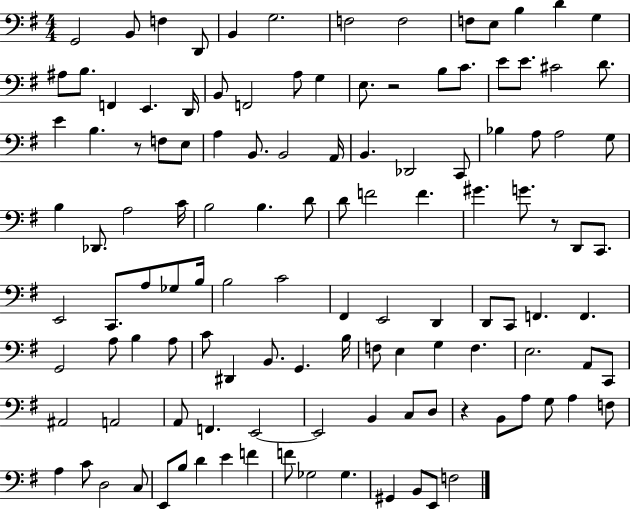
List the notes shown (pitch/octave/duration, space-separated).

G2/h B2/e F3/q D2/e B2/q G3/h. F3/h F3/h F3/e E3/e B3/q D4/q G3/q A#3/e B3/e. F2/q E2/q. D2/s B2/e F2/h A3/e G3/q E3/e. R/h B3/e C4/e. E4/e E4/e. C#4/h D4/e. E4/q B3/q. R/e F3/e E3/e A3/q B2/e. B2/h A2/s B2/q. Db2/h C2/e Bb3/q A3/e A3/h G3/e B3/q Db2/e. A3/h C4/s B3/h B3/q. D4/e D4/e F4/h F4/q. G#4/q. G4/e. R/e D2/e C2/e. E2/h C2/e. A3/e Gb3/e B3/s B3/h C4/h F#2/q E2/h D2/q D2/e C2/e F2/q. F2/q. G2/h A3/e B3/q A3/e C4/e D#2/q B2/e. G2/q. B3/s F3/e E3/q G3/q F3/q. E3/h. A2/e C2/e A#2/h A2/h A2/e F2/q. E2/h E2/h B2/q C3/e D3/e R/q B2/e A3/e G3/e A3/q F3/e A3/q C4/e D3/h C3/e E2/e B3/e D4/q E4/q F4/q F4/e Gb3/h Gb3/q. G#2/q B2/e E2/e F3/h